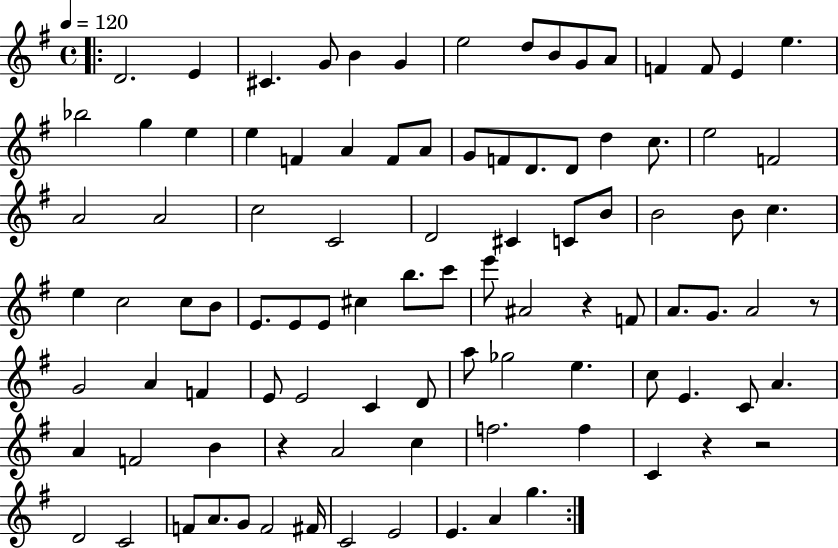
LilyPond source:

{
  \clef treble
  \time 4/4
  \defaultTimeSignature
  \key g \major
  \tempo 4 = 120
  \repeat volta 2 { \bar ".|:" d'2. e'4 | cis'4. g'8 b'4 g'4 | e''2 d''8 b'8 g'8 a'8 | f'4 f'8 e'4 e''4. | \break bes''2 g''4 e''4 | e''4 f'4 a'4 f'8 a'8 | g'8 f'8 d'8. d'8 d''4 c''8. | e''2 f'2 | \break a'2 a'2 | c''2 c'2 | d'2 cis'4 c'8 b'8 | b'2 b'8 c''4. | \break e''4 c''2 c''8 b'8 | e'8. e'8 e'8 cis''4 b''8. c'''8 | e'''8 ais'2 r4 f'8 | a'8. g'8. a'2 r8 | \break g'2 a'4 f'4 | e'8 e'2 c'4 d'8 | a''8 ges''2 e''4. | c''8 e'4. c'8 a'4. | \break a'4 f'2 b'4 | r4 a'2 c''4 | f''2. f''4 | c'4 r4 r2 | \break d'2 c'2 | f'8 a'8. g'8 f'2 fis'16 | c'2 e'2 | e'4. a'4 g''4. | \break }
}